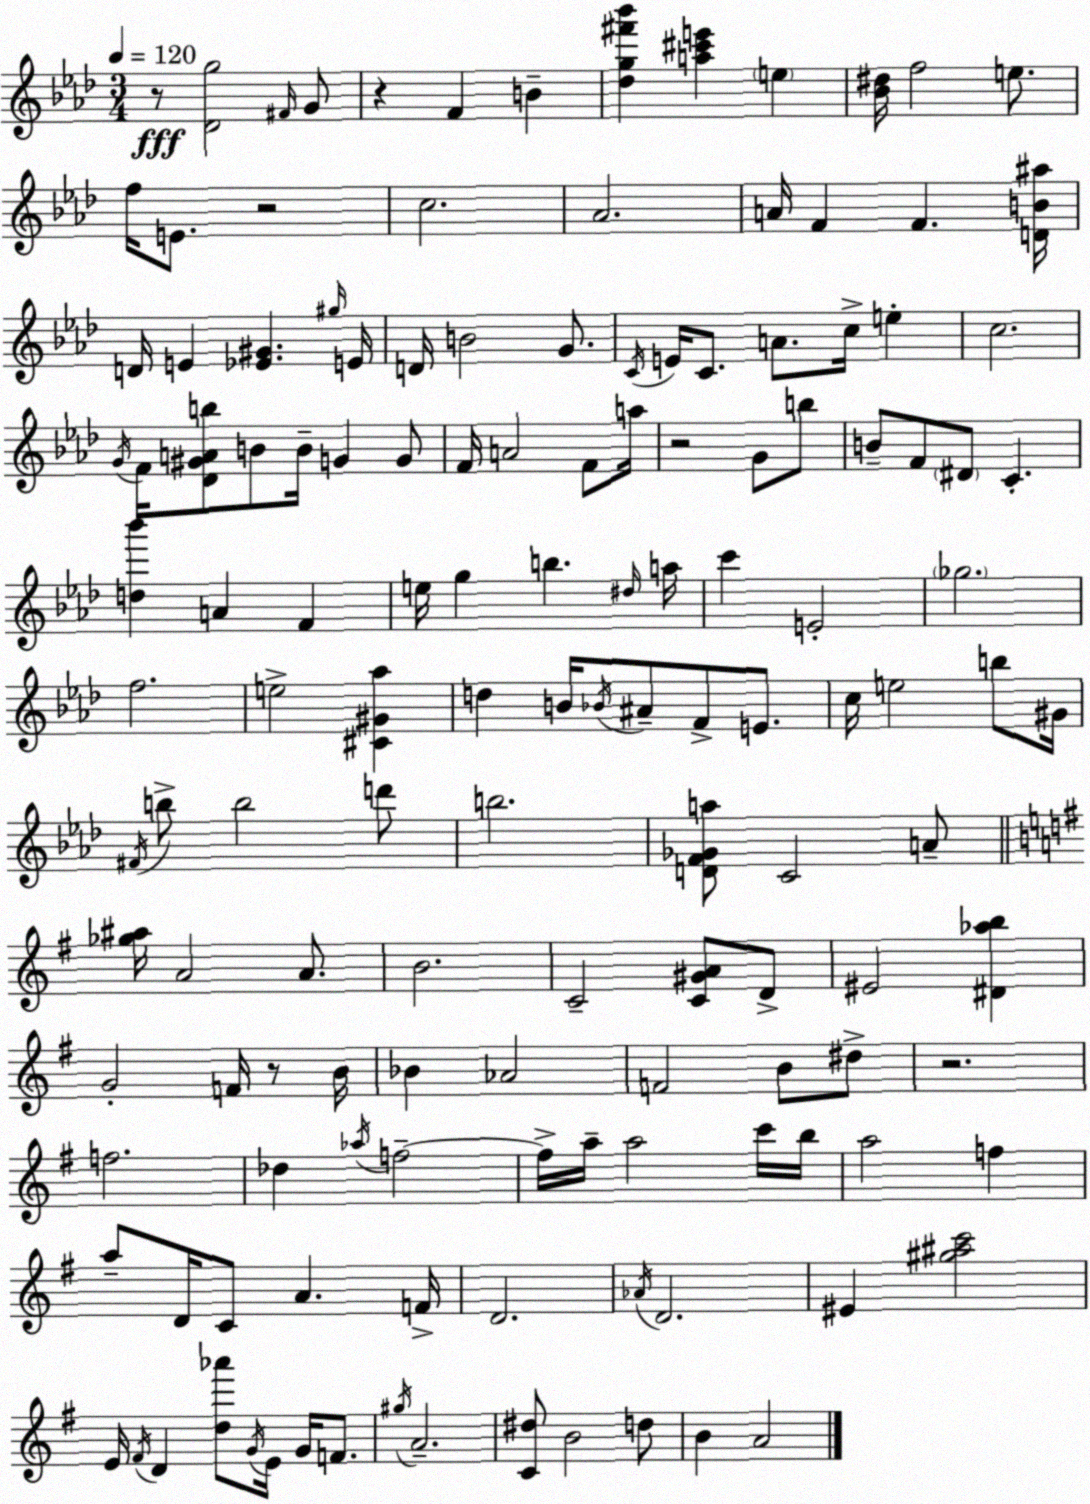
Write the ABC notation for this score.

X:1
T:
M:3/4
L:1/8
Q:1/4=120
K:Ab
!fff!z [Dg]4 {^F/2} G | z2 F2 !tenuto!=B2 | [dg^f'b']2 [=a^c'=e']2 =e2 | [B^d]/2 f4 =e3/2 |
f/2 =E3/2 z4 | c6 | A6 | =A/2 F2 F3 [=D=B^a]/2 |
=D/2 =E2 [_E^G]3 {^g/2} =E/2 | =D/2 =B4 G3/2 | {/C/2} =E/2 C3/2 =A3/2 !accent!c/2 .=e2 | c6 |
{/G/2} F/2 [D^G=A=b] =B !tenuto!=B/2 =G2 =G | F/2 =A4 F =a/2 | z4 G =b | !tenuto!=B F ^D .C3 |
[=db']2 =A2 F2 | =e/2 g2 =b3 {^d/2} =a/2 | c'2 .=E4 | _g6 |
f6 | !accent!=e4 [^C^Ga]2 | =d2 =B/2 {/_B/2} !tenuto!^A !accent!F =E3/2 | c/2 =e4 =b ^G/2 |
{/^F/2} !accent!=b =b4 =d' | =b6 | [=DF_G=a] C4 !tenuto!=A ||
K:Em
[_g^a]/2 =A4 =A3/2 | B6 | !tenuto!C4 [C^GA] !accent!D | ^E4 [^D_ab]2 |
.G4 =F/2 z B/2 | _B2 _A4 | =F4 B !accent!^d | z6 |
=f6 | _d2 {/_a/2} !tenuto!=f4- | !accent!=f/2 !tenuto!a/2 a4 c'/2 b/2 | a4 =f2 |
!tenuto!a D/2 C A3 !accent!=F/2 | D6 | {/_A/2} D6 | ^E2 [^g^ac']4 |
E/2 {/F/2} D2 [d_a'] {/G/2} E/2 G/2 =F3/2 | {/^g/2} !tenuto!A6 | [C^d] B4 =d | B2 A4 |]